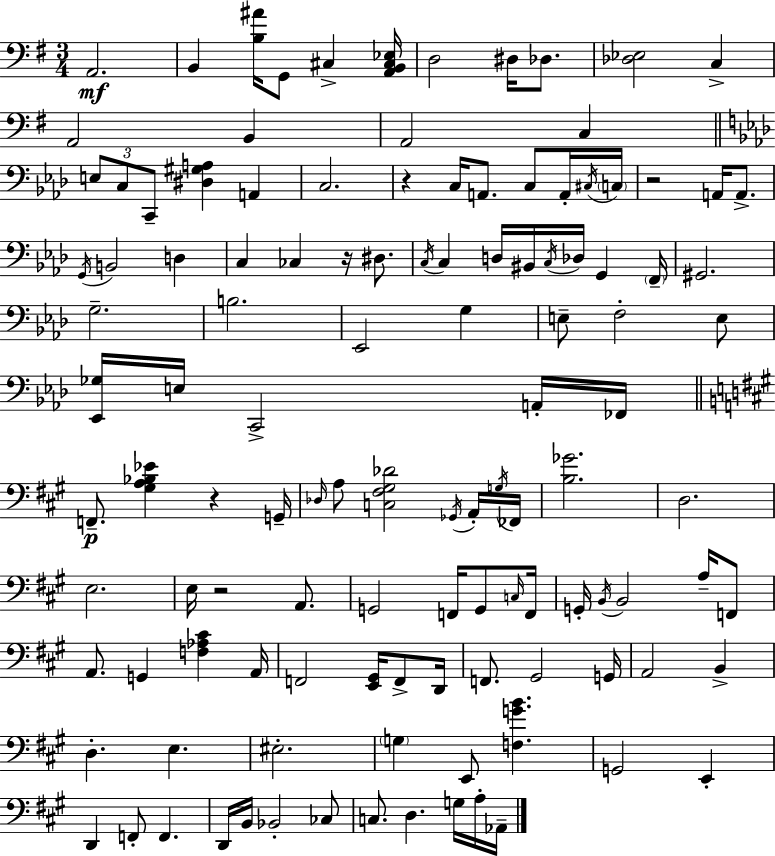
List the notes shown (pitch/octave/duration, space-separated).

A2/h. B2/q [B3,A#4]/s G2/e C#3/q [A2,B2,C#3,Eb3]/s D3/h D#3/s Db3/e. [Db3,Eb3]/h C3/q A2/h B2/q A2/h C3/q 3(E3/e C3/e C2/e) [D#3,G#3,A3]/q A2/q C3/h. R/q C3/s A2/e. C3/e A2/s {C#3/s} C3/s R/h A2/s A2/e. {G2/s} B2/h D3/q C3/q Cb3/q R/s D#3/e. {C3/s} C3/q D3/s B#2/s {C3/s} Db3/s G2/q F2/s G#2/h. G3/h. B3/h. Eb2/h G3/q E3/e F3/h E3/e [Eb2,Gb3]/s E3/s C2/h A2/s Fb2/s F2/e. [G#3,A3,Bb3,Eb4]/q R/q G2/s {Db3/s} A3/e [C3,F#3,G#3,Db4]/h {Gb2/s} A2/s {G3/s} Fb2/s [B3,Gb4]/h. D3/h. E3/h. E3/s R/h A2/e. G2/h F2/s G2/e {C3/s} F2/s G2/s {B2/s} B2/h A3/s F2/e A2/e. G2/q [F3,Ab3,C#4]/q A2/s F2/h [E2,G#2]/s F2/e D2/s F2/e. G#2/h G2/s A2/h B2/q D3/q. E3/q. E#3/h. G3/q E2/e [F3,G4,B4]/q. G2/h E2/q D2/q F2/e F2/q. D2/s B2/s Bb2/h Cb3/e C3/e. D3/q. G3/s A3/s Ab2/s